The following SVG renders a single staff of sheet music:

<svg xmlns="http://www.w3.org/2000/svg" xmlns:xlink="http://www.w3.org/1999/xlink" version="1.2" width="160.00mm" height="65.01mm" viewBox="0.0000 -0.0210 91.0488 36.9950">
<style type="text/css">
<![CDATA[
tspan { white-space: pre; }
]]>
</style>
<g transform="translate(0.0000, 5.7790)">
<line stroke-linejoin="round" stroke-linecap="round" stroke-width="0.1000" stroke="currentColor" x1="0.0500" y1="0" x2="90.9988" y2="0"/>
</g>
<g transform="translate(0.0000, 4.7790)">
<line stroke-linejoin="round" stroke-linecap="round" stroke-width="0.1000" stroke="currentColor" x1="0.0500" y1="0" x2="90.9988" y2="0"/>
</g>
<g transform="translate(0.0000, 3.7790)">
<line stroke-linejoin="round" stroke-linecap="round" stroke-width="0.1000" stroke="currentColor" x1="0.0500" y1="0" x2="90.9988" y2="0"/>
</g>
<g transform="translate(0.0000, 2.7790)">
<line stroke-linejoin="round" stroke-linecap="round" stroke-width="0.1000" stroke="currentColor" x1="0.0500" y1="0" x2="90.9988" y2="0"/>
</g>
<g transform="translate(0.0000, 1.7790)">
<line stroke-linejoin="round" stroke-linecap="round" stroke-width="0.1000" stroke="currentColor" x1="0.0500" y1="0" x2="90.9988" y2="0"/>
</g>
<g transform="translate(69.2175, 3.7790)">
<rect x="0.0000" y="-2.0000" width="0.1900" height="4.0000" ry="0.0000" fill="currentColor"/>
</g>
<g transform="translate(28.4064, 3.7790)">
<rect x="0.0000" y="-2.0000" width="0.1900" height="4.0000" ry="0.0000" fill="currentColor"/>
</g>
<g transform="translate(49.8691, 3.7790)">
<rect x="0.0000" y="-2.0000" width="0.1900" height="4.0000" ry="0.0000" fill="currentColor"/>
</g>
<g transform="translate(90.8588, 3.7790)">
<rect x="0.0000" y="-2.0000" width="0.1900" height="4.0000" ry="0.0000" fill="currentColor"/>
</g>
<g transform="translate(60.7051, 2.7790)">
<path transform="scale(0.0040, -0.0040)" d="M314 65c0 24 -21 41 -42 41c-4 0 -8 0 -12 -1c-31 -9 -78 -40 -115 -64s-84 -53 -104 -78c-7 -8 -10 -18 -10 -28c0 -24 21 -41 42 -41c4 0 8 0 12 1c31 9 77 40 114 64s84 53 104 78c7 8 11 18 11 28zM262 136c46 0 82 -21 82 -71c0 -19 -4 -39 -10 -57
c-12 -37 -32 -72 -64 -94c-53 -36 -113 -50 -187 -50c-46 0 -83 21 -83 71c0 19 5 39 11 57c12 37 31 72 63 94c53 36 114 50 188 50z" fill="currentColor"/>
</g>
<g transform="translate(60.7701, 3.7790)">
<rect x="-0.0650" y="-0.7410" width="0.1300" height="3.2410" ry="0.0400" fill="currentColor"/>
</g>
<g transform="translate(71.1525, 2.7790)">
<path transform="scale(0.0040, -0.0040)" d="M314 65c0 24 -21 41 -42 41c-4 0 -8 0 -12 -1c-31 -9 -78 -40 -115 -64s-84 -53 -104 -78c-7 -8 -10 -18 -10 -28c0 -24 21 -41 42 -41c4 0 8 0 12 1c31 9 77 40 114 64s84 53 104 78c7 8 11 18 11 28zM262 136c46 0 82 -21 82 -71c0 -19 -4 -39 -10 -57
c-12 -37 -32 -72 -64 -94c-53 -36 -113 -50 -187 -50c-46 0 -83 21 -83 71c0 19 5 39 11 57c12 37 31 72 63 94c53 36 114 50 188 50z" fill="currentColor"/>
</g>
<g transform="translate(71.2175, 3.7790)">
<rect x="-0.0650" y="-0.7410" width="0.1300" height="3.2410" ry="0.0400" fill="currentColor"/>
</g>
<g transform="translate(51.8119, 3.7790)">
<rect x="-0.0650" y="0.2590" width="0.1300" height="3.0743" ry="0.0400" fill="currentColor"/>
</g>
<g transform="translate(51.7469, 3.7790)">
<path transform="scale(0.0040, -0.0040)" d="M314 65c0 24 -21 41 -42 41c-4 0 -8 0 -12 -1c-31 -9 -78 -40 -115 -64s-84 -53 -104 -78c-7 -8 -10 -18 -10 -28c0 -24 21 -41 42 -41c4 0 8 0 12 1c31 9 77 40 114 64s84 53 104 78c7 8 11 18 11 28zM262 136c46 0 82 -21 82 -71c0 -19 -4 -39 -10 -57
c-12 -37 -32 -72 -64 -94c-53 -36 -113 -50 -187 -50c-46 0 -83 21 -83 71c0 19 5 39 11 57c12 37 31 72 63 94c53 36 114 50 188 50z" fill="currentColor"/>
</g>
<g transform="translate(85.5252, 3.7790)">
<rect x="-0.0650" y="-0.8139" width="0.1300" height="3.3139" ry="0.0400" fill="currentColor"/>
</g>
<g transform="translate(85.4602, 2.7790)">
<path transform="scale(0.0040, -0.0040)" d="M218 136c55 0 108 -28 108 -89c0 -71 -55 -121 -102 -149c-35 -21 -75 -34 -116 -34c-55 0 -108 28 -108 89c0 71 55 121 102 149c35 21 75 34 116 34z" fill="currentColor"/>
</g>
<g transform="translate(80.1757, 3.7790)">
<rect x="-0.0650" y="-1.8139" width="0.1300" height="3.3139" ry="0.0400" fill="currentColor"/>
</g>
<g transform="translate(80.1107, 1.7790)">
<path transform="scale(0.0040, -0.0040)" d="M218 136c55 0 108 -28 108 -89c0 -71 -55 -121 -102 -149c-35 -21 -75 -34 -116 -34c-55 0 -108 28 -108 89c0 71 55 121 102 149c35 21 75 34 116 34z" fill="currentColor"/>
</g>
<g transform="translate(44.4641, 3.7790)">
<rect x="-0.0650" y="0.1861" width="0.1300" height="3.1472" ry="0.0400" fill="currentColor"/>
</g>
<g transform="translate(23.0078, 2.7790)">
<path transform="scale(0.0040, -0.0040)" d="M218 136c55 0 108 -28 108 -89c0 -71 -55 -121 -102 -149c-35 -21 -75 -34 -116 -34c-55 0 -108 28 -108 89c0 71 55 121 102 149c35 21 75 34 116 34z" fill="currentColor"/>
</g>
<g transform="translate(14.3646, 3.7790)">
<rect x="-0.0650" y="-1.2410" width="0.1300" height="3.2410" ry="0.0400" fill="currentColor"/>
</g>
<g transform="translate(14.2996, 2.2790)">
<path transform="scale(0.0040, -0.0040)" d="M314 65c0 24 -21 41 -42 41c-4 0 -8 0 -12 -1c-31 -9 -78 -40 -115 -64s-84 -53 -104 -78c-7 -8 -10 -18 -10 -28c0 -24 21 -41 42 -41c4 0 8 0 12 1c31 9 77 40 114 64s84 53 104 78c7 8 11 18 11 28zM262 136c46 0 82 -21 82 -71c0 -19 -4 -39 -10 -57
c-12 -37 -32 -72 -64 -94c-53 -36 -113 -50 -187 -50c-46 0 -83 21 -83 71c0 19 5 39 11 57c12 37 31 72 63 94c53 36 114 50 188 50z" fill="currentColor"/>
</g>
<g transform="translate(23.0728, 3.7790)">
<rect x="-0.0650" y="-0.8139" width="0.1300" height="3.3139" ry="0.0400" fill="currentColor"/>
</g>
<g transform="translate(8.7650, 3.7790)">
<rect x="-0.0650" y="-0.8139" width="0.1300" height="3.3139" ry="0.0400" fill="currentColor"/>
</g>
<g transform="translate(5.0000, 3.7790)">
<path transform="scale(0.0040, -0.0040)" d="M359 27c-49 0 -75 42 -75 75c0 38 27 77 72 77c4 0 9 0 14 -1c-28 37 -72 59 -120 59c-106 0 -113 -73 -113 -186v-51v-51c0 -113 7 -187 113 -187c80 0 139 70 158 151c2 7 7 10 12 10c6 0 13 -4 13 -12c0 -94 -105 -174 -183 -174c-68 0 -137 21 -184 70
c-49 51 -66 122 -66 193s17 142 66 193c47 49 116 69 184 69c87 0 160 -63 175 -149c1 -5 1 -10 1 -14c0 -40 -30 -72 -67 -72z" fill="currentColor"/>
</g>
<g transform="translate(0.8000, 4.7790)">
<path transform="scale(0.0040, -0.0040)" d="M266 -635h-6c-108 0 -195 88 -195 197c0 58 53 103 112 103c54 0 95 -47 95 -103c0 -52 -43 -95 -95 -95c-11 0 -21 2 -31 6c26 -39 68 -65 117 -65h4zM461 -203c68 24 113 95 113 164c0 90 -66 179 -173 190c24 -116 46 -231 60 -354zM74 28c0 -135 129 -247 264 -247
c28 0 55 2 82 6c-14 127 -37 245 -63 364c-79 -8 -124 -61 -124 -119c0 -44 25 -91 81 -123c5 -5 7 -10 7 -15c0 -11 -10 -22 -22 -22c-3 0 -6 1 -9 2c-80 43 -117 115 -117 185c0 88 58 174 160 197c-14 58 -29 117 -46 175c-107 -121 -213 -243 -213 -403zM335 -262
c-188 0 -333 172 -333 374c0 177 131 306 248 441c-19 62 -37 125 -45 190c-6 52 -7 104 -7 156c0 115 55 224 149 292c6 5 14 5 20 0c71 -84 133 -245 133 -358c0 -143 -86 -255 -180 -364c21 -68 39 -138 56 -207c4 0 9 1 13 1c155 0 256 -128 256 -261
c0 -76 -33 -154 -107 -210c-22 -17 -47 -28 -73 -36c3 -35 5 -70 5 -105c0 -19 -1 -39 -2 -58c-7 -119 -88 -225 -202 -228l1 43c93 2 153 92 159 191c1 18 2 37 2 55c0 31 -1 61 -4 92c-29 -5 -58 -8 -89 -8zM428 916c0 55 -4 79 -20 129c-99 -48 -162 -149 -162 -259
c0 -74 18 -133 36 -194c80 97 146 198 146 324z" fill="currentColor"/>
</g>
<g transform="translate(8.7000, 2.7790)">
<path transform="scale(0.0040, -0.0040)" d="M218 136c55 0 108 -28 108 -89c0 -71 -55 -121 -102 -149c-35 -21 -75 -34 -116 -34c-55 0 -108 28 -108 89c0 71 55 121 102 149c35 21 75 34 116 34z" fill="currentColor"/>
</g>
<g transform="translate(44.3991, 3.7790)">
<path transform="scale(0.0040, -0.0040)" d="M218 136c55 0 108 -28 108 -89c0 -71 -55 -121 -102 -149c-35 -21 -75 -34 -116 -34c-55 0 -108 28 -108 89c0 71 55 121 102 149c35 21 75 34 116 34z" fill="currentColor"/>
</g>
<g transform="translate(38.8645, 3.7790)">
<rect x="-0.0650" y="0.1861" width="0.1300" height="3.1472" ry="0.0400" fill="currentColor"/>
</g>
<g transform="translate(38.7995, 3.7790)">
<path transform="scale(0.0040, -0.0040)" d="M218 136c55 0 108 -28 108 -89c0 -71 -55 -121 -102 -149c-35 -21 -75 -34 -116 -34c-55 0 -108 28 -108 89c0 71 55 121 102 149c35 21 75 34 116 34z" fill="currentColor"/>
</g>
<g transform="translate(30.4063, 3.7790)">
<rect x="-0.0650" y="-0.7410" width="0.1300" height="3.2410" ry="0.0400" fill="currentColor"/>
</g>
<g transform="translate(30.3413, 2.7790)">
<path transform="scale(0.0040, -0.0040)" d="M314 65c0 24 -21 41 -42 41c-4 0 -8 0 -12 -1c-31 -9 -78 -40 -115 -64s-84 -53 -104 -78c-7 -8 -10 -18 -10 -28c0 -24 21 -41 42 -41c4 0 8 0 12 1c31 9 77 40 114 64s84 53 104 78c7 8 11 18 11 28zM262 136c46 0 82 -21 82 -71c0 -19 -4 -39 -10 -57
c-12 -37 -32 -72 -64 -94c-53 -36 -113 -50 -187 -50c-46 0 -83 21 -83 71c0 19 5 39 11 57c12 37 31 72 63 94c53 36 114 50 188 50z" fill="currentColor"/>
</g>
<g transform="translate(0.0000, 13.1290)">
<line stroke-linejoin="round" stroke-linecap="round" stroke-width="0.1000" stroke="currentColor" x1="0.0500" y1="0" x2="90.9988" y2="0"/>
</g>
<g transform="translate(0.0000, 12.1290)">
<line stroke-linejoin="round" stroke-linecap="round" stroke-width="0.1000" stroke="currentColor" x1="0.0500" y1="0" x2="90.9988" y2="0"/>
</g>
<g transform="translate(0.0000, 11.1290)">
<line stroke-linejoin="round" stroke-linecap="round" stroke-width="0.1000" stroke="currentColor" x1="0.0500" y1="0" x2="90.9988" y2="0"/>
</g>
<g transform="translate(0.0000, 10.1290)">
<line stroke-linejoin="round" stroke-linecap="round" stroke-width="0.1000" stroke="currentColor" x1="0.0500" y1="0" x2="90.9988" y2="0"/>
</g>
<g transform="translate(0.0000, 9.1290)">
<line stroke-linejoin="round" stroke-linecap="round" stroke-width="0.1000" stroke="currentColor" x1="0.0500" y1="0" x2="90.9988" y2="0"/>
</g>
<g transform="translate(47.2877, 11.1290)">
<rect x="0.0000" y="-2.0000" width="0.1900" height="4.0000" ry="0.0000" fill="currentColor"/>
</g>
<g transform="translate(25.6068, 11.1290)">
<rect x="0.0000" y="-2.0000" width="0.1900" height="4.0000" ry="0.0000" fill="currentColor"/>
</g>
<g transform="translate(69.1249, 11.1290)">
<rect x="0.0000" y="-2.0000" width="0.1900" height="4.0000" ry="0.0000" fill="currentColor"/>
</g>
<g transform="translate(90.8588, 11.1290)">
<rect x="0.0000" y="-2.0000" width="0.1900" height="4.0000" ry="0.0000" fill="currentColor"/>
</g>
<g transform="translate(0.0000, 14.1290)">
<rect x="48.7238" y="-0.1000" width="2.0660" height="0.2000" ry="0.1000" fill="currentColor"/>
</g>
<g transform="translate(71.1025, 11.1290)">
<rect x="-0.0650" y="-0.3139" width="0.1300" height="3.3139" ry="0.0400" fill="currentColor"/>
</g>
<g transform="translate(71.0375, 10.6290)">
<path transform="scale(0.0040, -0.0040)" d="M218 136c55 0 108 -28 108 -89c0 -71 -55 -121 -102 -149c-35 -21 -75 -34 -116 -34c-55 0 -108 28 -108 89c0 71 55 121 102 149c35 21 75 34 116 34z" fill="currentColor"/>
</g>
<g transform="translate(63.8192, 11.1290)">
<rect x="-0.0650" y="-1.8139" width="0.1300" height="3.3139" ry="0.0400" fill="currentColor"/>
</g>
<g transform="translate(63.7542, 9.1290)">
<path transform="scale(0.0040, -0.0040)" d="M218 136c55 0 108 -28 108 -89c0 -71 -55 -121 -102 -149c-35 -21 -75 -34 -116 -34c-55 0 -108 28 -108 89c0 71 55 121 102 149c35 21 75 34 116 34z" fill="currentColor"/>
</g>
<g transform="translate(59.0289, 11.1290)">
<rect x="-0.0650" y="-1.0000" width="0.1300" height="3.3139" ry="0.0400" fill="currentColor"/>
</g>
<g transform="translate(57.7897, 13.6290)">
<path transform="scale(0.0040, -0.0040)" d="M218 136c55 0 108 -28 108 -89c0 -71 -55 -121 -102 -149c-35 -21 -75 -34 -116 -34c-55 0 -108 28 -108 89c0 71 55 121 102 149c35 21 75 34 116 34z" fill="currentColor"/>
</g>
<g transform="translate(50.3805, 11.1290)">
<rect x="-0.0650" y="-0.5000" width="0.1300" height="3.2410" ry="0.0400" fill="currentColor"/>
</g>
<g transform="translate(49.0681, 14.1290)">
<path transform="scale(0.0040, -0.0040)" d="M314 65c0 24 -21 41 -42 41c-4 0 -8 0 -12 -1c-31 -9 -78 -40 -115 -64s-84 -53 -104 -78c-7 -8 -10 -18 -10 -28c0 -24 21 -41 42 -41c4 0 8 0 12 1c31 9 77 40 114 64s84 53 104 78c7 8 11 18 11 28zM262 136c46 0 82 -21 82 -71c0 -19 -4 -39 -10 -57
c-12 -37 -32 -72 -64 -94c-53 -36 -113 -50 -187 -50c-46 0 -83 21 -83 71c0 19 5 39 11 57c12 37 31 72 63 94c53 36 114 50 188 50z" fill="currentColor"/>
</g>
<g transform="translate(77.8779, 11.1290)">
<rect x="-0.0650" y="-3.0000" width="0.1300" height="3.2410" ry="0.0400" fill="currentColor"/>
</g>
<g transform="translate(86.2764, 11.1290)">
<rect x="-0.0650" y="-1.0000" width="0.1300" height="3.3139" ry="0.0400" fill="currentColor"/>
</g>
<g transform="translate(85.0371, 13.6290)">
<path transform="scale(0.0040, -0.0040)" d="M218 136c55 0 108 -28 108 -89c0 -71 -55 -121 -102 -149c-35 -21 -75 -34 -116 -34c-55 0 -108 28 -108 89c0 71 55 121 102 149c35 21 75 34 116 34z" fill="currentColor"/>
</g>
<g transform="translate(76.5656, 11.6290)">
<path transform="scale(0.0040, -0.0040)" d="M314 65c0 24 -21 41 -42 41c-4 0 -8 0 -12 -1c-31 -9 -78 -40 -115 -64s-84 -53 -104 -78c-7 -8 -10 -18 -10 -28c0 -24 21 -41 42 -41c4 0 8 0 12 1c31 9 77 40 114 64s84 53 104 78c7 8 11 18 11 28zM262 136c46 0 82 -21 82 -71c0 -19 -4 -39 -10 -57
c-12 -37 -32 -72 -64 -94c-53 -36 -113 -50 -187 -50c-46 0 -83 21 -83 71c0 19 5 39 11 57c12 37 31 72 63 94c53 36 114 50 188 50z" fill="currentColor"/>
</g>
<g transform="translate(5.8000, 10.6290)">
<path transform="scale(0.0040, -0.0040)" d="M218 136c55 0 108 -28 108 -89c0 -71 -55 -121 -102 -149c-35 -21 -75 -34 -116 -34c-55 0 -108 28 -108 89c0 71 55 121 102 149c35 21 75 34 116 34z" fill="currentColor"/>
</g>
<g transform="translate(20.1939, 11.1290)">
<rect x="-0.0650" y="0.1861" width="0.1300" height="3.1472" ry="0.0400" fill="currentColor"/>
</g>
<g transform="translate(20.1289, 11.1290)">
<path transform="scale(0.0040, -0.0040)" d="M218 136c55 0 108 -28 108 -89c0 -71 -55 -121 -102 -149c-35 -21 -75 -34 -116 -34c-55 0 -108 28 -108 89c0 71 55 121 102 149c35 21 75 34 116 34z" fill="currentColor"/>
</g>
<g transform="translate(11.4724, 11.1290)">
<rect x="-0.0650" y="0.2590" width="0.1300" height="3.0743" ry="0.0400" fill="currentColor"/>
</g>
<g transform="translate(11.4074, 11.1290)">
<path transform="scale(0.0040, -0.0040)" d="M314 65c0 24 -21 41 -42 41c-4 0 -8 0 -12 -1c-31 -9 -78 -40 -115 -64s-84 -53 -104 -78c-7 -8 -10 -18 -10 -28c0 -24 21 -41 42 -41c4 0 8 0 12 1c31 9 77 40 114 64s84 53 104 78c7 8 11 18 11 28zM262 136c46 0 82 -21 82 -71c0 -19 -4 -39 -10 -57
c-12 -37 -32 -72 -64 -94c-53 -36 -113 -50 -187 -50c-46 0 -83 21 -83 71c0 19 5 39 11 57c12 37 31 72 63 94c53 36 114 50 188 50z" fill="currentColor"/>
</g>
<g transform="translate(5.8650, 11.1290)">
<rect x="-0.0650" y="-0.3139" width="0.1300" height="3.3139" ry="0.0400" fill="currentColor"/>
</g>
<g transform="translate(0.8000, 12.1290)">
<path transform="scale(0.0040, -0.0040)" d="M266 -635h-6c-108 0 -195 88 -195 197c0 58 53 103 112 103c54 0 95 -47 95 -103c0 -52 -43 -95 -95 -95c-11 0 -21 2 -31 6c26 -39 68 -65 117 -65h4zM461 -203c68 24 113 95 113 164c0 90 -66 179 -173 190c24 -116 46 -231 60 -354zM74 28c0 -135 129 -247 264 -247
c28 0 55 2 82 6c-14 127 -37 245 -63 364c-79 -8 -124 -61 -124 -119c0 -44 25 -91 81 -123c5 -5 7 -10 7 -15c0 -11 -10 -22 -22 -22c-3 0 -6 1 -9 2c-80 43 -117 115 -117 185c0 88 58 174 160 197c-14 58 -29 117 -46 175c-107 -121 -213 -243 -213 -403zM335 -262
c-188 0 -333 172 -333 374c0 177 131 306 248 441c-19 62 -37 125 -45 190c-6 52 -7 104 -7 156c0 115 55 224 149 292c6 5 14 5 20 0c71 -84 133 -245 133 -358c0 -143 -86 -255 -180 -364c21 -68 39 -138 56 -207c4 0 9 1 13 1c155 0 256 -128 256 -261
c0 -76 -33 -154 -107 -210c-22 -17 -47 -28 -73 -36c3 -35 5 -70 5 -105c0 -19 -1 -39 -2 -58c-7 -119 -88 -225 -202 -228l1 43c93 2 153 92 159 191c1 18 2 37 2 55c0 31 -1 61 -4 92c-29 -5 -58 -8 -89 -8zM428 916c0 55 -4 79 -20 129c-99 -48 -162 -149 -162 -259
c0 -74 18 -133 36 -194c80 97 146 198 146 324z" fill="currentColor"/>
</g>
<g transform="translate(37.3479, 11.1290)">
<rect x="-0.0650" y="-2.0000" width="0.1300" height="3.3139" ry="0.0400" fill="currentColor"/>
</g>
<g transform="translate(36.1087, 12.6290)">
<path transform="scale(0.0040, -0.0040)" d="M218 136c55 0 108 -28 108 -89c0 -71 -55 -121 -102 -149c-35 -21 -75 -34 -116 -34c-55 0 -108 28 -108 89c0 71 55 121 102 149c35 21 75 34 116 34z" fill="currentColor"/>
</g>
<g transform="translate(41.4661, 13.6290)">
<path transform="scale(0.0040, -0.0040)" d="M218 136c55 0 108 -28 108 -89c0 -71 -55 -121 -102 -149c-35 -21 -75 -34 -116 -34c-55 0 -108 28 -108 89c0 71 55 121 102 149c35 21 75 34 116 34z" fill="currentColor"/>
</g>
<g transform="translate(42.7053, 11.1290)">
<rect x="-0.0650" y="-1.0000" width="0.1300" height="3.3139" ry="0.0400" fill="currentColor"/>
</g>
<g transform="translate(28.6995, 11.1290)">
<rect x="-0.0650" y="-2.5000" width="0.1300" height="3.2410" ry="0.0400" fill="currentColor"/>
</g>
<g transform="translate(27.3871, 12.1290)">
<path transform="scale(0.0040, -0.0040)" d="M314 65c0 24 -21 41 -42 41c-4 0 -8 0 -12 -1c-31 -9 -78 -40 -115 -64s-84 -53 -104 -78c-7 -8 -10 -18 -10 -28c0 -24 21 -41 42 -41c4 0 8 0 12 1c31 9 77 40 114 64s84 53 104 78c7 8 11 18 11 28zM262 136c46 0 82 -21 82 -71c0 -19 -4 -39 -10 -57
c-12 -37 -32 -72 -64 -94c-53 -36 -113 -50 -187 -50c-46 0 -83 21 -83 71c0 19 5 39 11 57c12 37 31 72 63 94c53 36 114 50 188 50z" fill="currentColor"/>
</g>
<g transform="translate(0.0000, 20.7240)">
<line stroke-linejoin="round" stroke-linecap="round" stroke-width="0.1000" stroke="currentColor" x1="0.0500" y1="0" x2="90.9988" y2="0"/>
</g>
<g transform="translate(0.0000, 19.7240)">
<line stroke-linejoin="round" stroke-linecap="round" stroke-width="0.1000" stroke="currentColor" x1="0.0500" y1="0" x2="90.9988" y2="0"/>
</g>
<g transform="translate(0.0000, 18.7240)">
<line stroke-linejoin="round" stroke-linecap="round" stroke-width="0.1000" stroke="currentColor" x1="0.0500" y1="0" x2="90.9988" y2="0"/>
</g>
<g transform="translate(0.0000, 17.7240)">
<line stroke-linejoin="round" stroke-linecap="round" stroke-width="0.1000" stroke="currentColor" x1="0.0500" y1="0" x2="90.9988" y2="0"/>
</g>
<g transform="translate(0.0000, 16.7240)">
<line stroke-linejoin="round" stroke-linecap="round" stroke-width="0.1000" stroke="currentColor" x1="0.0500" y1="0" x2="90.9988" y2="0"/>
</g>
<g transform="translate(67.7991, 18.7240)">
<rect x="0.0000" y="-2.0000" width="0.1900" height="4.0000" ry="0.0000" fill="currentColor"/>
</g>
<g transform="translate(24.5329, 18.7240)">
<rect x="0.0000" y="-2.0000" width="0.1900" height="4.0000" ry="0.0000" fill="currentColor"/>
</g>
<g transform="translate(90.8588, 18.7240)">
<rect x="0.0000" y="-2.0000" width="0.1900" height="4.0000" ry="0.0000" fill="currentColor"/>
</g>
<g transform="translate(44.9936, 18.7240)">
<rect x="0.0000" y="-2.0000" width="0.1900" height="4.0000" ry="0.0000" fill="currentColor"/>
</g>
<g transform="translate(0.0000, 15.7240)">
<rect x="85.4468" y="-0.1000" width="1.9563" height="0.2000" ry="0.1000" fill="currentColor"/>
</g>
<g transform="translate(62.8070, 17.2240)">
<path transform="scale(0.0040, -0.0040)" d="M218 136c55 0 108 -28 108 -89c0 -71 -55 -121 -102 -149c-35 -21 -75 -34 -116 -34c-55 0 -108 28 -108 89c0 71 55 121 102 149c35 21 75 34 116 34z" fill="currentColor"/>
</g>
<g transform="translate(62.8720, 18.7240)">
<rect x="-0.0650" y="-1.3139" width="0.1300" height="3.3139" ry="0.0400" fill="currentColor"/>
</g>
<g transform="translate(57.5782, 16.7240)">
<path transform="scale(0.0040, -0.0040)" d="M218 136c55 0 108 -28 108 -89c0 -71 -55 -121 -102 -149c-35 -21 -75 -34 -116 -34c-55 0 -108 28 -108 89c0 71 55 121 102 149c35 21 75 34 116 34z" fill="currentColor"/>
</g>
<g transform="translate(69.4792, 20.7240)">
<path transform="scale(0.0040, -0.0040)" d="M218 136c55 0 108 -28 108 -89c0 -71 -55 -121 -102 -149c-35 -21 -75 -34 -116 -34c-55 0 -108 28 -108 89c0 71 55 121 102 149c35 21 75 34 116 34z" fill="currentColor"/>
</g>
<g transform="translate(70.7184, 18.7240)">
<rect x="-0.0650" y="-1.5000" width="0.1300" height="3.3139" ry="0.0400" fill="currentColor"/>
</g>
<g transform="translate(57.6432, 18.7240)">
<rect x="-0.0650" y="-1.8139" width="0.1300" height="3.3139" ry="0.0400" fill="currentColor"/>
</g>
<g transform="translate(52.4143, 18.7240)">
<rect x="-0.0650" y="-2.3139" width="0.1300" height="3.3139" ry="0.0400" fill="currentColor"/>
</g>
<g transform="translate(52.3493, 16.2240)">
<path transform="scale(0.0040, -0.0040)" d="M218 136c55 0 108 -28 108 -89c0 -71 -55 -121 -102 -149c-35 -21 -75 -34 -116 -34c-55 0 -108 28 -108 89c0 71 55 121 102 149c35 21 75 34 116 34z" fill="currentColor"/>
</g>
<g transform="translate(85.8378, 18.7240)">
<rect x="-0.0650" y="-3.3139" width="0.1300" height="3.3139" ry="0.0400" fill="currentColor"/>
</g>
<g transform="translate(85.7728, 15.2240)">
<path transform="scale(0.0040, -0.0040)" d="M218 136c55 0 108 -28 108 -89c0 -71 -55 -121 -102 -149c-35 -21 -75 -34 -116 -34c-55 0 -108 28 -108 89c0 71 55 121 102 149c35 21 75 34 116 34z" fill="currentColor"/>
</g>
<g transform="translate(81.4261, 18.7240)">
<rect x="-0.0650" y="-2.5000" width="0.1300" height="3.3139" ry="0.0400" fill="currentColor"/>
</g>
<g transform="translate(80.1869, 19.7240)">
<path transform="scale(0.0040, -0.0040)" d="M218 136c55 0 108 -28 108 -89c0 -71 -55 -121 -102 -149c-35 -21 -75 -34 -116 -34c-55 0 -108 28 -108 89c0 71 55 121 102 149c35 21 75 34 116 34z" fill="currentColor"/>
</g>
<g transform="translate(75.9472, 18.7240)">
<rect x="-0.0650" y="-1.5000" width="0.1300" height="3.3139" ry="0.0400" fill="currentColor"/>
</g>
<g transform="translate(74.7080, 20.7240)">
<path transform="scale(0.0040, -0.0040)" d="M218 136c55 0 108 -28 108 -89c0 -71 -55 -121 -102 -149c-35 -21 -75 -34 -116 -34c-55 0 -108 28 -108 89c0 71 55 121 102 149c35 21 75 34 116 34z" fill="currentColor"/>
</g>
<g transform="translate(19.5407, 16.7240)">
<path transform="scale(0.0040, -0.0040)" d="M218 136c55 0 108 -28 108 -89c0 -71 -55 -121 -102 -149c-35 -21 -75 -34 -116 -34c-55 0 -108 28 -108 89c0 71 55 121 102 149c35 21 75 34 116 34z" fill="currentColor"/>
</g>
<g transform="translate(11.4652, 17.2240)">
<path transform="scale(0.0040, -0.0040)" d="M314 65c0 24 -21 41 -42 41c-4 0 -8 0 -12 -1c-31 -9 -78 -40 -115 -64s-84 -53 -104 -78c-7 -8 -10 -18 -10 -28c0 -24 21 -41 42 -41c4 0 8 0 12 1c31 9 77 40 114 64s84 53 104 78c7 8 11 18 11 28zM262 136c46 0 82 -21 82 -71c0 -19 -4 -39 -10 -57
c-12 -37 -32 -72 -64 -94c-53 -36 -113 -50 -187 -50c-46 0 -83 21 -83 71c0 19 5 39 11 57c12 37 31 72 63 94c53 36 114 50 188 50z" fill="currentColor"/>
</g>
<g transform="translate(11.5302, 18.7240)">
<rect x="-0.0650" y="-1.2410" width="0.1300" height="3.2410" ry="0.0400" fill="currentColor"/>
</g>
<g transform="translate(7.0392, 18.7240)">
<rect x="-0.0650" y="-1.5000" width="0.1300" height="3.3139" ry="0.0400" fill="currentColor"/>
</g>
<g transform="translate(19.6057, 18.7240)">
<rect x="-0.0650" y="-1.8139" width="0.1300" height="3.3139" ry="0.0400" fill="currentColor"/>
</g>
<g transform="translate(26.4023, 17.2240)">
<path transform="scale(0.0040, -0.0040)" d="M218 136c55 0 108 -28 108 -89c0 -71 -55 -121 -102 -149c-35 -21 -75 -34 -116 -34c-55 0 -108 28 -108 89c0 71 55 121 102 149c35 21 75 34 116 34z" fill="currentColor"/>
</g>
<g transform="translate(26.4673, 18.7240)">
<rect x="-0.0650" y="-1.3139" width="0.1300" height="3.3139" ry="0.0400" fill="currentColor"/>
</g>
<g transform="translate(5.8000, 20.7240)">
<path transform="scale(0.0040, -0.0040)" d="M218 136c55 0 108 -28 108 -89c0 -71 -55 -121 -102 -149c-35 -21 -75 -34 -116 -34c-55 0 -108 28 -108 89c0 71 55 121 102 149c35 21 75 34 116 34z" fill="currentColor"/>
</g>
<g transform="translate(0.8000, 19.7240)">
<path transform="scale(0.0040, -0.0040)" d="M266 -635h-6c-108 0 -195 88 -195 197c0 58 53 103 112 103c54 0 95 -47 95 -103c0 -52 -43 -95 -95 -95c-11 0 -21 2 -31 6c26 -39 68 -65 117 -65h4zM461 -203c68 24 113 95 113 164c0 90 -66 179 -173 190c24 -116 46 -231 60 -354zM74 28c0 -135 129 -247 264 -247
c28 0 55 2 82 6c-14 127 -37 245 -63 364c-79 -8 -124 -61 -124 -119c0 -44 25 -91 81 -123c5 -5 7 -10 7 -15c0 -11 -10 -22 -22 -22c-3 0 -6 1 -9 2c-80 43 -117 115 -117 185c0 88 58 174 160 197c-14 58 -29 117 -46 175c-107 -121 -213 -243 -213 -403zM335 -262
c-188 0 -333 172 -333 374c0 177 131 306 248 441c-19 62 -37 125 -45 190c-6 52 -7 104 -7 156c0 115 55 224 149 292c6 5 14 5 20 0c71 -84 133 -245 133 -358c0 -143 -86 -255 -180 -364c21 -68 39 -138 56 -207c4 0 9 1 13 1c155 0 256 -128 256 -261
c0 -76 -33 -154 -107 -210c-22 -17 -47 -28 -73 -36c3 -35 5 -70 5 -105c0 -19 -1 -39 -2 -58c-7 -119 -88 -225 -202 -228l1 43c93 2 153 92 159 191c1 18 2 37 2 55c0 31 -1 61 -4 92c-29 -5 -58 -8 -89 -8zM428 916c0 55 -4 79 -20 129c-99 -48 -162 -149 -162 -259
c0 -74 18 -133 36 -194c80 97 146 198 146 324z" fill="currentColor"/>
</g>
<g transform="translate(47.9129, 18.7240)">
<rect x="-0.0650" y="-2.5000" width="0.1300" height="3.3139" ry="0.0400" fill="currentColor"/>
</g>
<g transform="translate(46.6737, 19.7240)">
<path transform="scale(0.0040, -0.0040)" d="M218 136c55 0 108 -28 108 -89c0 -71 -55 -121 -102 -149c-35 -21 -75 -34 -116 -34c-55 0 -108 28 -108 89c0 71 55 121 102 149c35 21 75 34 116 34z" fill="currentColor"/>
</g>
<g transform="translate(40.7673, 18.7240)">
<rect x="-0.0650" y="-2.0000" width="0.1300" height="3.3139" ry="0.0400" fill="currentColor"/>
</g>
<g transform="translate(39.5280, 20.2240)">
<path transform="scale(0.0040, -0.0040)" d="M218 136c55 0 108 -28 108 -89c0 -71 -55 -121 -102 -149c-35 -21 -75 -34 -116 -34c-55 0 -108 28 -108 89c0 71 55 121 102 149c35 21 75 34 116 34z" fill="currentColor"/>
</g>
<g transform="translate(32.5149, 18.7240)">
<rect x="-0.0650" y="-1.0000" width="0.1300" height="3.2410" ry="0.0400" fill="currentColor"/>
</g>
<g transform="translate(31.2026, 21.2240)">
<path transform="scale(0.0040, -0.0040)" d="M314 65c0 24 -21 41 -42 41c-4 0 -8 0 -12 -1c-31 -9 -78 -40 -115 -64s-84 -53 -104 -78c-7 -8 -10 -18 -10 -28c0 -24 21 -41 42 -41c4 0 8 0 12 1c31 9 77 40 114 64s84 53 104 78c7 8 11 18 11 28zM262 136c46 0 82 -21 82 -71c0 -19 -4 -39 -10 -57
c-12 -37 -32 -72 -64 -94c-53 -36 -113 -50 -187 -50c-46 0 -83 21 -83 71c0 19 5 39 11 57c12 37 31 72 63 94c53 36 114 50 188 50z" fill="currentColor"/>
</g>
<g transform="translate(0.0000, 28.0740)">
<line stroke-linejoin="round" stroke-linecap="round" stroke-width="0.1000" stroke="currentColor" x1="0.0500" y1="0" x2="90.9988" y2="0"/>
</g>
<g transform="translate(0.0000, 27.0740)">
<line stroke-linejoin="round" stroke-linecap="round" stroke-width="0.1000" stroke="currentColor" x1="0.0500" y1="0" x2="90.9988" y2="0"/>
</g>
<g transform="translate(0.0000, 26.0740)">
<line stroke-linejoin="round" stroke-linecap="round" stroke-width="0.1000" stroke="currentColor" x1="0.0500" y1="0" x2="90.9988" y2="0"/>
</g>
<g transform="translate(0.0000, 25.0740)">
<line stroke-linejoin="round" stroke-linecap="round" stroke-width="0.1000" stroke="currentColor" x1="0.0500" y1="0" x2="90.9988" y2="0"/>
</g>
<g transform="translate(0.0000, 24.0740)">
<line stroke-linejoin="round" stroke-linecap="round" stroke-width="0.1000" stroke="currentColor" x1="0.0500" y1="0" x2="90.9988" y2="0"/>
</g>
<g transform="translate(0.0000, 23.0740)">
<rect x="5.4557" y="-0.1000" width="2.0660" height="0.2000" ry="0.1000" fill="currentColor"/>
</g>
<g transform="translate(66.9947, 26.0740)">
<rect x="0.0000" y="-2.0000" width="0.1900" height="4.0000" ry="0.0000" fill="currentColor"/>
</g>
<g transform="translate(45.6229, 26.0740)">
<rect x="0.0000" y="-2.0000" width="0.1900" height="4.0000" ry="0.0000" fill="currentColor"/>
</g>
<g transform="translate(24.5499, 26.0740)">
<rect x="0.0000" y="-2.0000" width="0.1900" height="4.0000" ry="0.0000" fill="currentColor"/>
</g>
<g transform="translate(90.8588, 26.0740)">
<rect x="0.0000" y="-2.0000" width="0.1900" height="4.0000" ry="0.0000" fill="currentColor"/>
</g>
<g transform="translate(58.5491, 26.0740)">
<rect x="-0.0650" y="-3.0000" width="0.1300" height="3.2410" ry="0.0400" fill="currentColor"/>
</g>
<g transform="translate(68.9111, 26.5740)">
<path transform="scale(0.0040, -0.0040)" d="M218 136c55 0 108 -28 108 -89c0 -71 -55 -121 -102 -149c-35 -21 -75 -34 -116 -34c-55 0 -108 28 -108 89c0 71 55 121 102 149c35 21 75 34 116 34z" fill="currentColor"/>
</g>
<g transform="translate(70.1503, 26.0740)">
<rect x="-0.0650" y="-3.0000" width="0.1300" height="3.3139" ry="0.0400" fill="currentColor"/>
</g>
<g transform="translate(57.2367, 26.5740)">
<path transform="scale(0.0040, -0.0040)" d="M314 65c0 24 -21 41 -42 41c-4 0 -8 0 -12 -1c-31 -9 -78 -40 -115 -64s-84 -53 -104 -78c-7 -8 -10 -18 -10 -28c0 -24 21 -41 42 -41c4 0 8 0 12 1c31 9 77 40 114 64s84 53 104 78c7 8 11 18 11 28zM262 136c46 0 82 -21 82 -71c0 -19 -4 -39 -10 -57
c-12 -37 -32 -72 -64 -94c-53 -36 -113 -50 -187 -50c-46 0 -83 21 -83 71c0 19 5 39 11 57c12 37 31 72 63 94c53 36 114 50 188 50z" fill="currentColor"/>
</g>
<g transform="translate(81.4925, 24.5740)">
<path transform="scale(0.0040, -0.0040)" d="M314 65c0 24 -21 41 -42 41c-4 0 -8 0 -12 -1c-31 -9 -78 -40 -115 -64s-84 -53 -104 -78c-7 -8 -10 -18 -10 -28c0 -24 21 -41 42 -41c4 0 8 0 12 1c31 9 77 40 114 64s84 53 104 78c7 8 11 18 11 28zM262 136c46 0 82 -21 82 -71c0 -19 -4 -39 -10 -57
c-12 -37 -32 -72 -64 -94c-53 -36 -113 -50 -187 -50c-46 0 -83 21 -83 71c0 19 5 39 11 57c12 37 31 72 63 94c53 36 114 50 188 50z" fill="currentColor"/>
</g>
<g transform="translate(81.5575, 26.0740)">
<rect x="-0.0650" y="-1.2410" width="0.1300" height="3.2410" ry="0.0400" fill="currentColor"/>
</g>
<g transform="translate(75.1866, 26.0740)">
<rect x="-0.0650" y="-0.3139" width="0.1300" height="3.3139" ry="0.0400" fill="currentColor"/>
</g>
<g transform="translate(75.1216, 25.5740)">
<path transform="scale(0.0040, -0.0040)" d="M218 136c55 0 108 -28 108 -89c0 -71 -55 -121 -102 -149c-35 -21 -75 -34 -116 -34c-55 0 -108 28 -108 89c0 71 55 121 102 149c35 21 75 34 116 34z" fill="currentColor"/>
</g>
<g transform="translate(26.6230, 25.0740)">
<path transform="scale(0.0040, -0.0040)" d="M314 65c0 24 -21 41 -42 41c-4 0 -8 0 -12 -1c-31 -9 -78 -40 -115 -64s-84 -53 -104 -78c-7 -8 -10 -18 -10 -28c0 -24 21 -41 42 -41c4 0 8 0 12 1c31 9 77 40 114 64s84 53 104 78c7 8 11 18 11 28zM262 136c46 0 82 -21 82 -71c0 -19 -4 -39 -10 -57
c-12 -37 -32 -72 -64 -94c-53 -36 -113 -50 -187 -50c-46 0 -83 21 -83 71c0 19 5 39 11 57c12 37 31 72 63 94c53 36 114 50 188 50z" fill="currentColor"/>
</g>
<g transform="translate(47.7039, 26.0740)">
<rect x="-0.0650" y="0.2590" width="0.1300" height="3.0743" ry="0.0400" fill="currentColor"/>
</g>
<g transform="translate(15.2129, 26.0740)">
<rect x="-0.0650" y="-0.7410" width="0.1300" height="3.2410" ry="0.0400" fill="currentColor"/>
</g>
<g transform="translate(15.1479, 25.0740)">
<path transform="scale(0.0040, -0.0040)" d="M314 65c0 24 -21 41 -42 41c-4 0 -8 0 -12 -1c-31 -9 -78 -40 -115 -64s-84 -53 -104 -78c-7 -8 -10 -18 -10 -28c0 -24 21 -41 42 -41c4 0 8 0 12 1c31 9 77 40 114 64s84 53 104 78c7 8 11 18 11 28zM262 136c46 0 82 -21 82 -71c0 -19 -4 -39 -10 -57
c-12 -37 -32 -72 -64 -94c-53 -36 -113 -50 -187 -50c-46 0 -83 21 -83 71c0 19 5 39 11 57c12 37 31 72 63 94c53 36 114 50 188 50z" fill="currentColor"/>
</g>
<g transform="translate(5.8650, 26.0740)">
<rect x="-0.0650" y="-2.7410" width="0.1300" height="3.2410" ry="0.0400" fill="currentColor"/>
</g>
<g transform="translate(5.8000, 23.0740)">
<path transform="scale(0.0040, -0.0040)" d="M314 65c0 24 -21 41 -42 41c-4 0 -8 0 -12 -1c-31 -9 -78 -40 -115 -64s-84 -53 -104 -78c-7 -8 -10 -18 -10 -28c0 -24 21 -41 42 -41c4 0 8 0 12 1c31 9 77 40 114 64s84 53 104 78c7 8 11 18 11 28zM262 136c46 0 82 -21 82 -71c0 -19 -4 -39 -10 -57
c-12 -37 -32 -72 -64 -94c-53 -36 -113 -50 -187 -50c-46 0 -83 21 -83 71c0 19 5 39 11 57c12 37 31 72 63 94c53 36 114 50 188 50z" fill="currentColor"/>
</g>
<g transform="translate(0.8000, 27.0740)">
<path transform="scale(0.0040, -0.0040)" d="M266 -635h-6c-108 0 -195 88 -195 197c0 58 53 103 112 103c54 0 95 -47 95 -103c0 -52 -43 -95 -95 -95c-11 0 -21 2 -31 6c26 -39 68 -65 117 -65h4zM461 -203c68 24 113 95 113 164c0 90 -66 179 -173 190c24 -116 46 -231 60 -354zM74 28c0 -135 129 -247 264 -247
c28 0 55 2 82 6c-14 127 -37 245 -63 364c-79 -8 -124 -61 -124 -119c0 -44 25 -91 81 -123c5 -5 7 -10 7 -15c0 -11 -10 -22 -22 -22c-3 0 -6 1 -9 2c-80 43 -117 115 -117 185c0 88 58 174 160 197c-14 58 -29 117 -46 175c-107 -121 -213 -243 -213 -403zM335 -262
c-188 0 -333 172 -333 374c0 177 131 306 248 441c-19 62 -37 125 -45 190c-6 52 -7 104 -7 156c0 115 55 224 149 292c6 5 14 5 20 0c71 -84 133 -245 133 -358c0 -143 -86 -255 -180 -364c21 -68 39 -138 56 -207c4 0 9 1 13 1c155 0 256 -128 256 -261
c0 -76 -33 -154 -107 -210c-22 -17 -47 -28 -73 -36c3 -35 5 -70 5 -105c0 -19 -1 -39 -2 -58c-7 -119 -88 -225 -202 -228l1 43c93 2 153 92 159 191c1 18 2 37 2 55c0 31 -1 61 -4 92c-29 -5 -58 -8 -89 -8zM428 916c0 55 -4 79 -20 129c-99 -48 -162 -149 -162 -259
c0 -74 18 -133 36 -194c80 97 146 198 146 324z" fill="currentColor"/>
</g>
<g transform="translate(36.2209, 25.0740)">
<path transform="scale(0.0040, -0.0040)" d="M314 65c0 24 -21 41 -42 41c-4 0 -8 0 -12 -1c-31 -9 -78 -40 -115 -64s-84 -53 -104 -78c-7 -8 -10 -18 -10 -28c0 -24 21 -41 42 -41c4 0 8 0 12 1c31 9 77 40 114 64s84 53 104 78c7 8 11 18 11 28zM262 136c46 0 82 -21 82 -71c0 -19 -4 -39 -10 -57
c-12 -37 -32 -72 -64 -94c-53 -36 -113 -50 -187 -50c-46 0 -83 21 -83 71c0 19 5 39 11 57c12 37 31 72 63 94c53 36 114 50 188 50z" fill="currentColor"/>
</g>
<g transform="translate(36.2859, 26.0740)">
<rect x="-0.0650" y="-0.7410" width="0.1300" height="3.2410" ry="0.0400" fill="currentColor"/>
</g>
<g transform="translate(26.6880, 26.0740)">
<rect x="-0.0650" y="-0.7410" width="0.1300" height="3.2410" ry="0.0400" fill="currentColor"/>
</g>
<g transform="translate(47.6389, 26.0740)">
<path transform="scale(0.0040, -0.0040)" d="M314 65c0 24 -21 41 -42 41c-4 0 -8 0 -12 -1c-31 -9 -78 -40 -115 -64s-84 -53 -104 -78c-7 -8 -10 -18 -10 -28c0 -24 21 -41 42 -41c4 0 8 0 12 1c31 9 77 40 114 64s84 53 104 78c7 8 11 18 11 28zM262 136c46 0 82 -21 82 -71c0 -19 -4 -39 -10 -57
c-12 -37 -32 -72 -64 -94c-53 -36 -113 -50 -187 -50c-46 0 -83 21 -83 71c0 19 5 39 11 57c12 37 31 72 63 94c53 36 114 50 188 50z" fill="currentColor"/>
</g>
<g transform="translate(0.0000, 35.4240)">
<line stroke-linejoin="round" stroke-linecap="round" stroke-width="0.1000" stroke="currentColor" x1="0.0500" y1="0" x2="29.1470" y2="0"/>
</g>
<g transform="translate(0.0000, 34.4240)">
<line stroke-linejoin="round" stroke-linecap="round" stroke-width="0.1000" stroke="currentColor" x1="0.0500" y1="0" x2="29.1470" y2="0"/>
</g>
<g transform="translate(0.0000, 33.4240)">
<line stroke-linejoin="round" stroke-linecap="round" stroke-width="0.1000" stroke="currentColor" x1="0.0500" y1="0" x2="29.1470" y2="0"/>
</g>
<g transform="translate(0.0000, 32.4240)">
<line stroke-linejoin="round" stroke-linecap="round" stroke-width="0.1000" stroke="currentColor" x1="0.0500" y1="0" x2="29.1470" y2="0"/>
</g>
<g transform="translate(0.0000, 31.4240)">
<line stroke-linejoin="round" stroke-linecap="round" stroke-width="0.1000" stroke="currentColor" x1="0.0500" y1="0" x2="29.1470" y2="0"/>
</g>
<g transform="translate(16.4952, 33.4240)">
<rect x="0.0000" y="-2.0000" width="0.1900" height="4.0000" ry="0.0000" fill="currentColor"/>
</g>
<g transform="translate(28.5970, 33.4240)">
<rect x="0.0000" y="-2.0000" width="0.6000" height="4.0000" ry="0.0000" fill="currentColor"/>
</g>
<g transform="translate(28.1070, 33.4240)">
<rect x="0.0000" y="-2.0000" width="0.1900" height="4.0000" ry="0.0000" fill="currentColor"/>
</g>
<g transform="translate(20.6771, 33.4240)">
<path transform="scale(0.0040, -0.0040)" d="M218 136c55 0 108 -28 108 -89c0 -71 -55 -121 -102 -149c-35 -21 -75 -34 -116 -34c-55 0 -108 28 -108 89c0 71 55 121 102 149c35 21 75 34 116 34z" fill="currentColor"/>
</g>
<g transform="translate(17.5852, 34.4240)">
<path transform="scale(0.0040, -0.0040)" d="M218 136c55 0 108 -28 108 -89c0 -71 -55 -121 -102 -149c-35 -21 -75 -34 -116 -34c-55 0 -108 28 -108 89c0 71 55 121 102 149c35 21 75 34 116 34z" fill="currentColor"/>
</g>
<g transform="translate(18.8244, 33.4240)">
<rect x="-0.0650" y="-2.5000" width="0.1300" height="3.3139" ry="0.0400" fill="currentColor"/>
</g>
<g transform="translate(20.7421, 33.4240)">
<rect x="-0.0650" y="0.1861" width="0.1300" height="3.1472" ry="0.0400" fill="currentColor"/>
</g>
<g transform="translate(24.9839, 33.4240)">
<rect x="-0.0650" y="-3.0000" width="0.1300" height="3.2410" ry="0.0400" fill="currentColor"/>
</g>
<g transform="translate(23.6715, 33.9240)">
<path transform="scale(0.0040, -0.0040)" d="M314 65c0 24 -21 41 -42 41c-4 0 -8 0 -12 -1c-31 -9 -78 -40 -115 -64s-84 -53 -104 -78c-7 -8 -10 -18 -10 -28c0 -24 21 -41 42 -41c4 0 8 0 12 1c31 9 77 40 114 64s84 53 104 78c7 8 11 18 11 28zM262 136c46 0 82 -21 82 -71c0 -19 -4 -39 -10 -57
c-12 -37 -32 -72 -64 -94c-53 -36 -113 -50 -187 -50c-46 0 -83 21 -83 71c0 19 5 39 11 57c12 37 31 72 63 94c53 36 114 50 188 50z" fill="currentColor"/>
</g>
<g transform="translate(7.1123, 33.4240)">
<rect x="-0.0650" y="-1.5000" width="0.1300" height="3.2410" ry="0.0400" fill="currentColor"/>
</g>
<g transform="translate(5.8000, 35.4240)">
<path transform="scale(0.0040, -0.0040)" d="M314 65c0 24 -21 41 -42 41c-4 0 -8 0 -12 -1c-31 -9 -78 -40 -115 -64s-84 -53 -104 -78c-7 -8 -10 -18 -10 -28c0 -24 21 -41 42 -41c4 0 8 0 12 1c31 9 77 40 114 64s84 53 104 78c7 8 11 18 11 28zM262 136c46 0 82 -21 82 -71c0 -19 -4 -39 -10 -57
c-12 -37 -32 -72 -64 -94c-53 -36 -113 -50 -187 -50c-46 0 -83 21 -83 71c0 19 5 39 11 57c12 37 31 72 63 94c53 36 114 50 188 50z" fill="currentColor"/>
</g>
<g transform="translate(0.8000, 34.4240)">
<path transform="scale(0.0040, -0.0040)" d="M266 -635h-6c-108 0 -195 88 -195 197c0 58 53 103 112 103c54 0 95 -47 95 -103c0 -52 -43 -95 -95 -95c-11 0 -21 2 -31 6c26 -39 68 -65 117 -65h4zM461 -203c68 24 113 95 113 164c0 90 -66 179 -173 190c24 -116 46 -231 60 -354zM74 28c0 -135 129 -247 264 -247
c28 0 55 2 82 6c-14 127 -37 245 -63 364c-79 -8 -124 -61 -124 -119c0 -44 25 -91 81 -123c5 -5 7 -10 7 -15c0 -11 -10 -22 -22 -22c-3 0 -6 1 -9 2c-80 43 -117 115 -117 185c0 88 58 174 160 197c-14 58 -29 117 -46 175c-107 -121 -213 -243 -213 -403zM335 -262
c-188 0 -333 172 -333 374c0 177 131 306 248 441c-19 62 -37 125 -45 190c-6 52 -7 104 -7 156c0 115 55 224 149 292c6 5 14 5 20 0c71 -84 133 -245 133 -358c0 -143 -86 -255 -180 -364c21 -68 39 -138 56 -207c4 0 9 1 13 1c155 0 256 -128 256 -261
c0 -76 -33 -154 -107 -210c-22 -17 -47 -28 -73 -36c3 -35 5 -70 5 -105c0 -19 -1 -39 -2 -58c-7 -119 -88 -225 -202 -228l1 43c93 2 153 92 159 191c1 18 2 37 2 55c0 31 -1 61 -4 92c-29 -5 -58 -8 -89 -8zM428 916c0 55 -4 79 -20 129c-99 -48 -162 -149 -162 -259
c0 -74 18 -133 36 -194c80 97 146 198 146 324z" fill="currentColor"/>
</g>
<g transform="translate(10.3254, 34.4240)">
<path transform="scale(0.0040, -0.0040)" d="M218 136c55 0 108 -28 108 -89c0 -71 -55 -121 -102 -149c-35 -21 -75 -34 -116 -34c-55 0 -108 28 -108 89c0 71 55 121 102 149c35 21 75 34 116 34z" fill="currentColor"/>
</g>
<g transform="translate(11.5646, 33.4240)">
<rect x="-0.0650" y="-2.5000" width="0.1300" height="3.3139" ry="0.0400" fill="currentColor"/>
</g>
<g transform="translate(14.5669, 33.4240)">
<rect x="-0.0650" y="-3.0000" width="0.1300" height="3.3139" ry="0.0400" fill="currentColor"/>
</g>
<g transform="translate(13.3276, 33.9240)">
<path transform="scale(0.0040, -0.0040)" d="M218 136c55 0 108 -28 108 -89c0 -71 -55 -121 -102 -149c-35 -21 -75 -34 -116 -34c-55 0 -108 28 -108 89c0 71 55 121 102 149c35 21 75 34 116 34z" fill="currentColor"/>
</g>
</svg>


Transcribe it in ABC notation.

X:1
T:
M:C
L:1/8
K:C
d2 e4 d2 | d4 B2 B2 | B4 d4 | d4 f2 d2 |
c2 B4 B2 | G4 F2 D2 | C4 D2 f2 | c2 A4 D2 |
E2 e4 f2 | e2 D4 F2 | G2 g2 f2 e2 | E2 E2 G2 b2 |
a4 d4 | d4 d4 | B4 A4 | A2 c2 e4 |
E4 G2 A2 | G2 B2 A4 |]